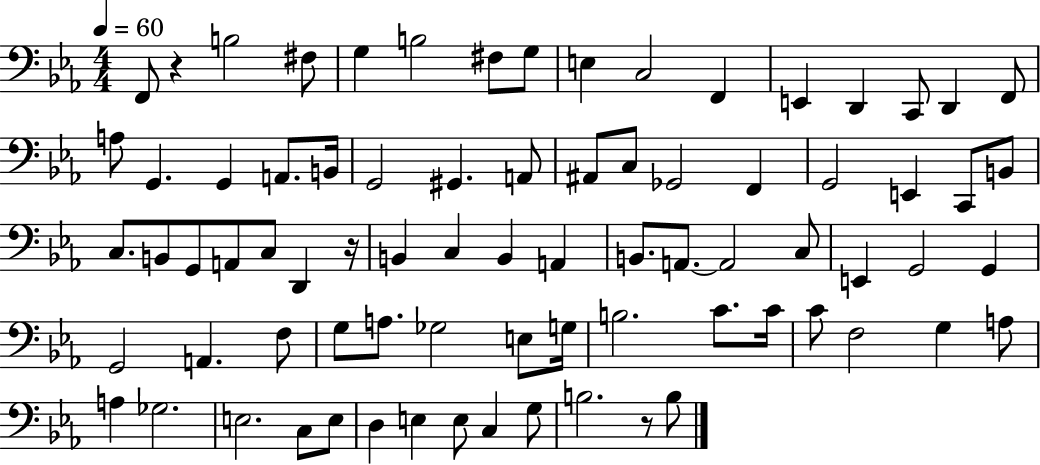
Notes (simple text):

F2/e R/q B3/h F#3/e G3/q B3/h F#3/e G3/e E3/q C3/h F2/q E2/q D2/q C2/e D2/q F2/e A3/e G2/q. G2/q A2/e. B2/s G2/h G#2/q. A2/e A#2/e C3/e Gb2/h F2/q G2/h E2/q C2/e B2/e C3/e. B2/e G2/e A2/e C3/e D2/q R/s B2/q C3/q B2/q A2/q B2/e. A2/e. A2/h C3/e E2/q G2/h G2/q G2/h A2/q. F3/e G3/e A3/e. Gb3/h E3/e G3/s B3/h. C4/e. C4/s C4/e F3/h G3/q A3/e A3/q Gb3/h. E3/h. C3/e E3/e D3/q E3/q E3/e C3/q G3/e B3/h. R/e B3/e